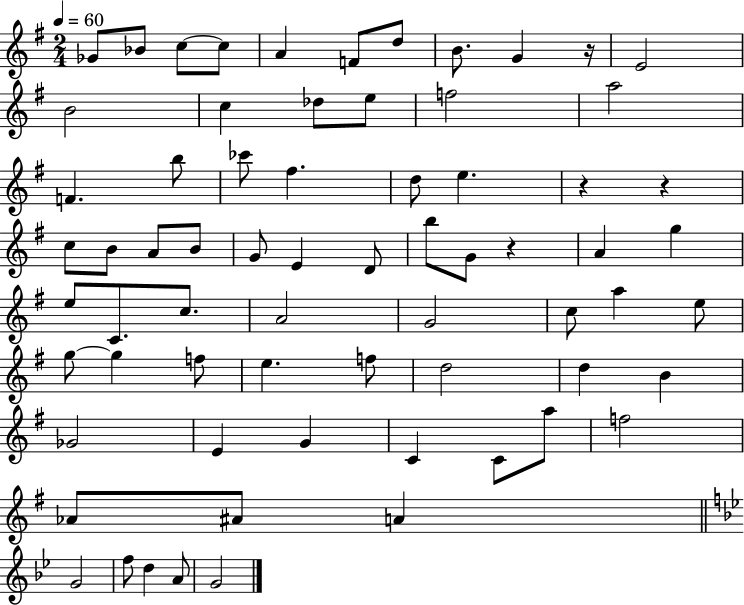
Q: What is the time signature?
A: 2/4